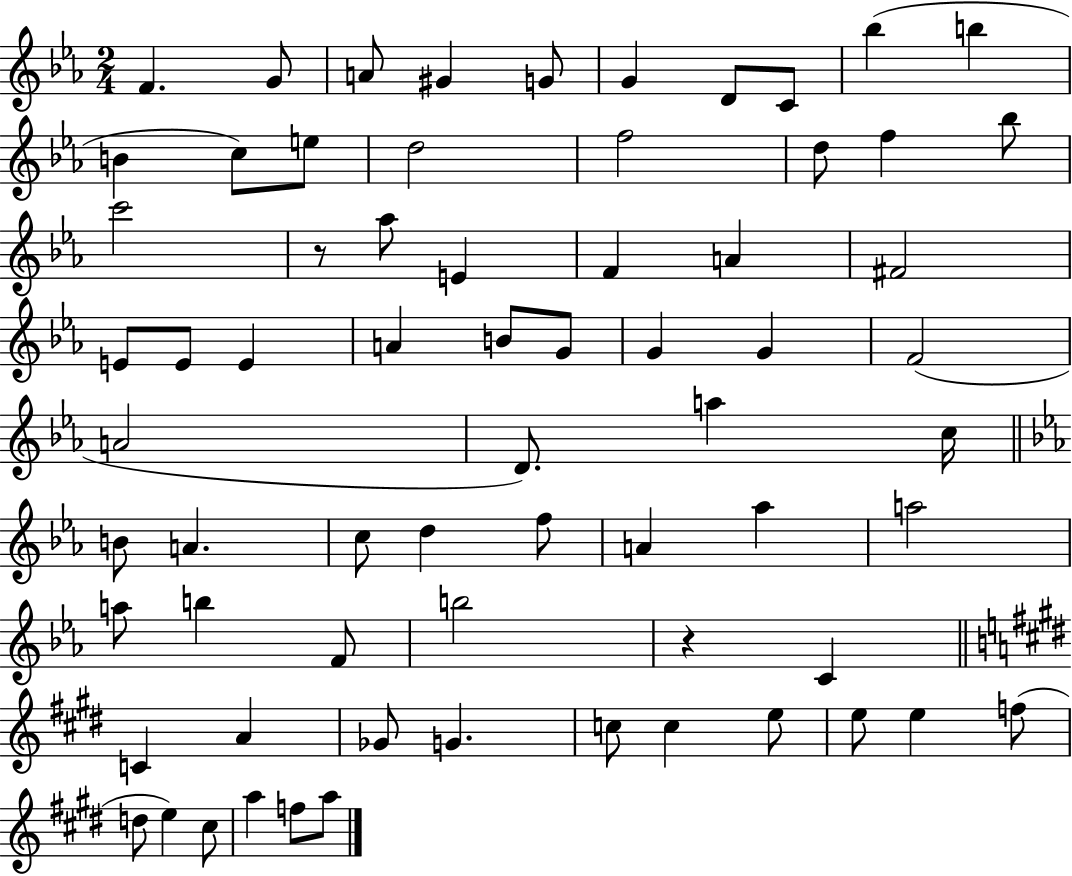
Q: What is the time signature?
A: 2/4